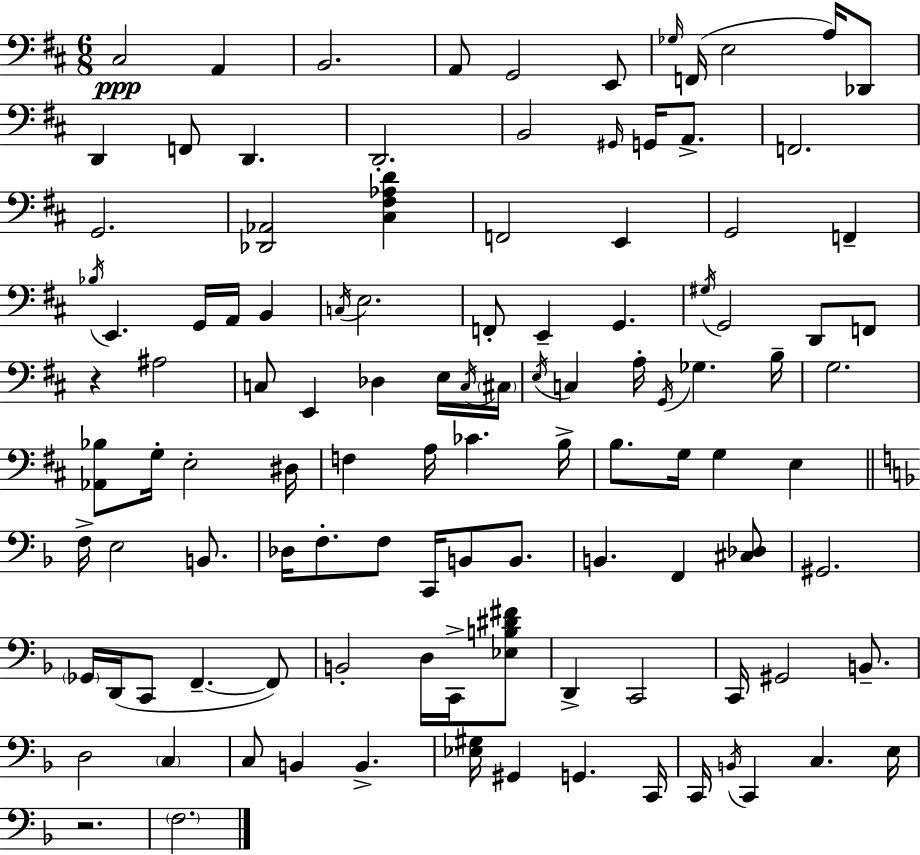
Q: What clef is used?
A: bass